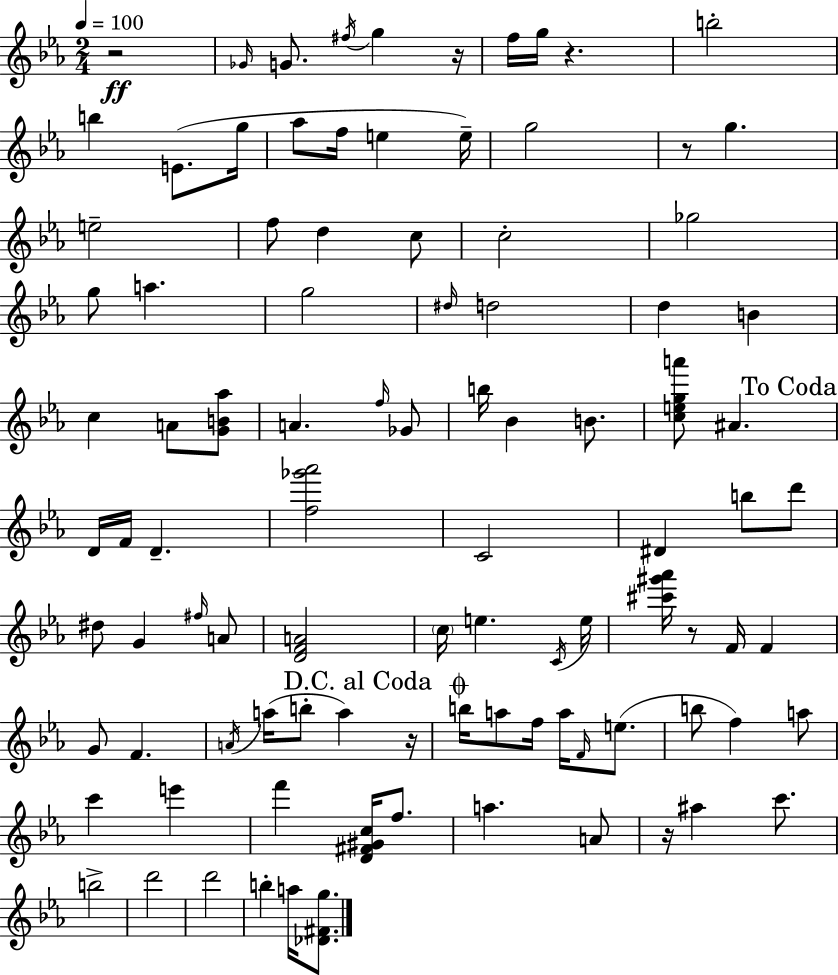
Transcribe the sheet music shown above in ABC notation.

X:1
T:
M:2/4
L:1/8
Q:1/4=100
K:Cm
!ff!z4 | {_G/2} =G3/2 {/^f/2} =g2 z/2 | f/2 g/2 z3 | .=b4 |
=b2 (=E3/2 g/2 | a f/2 =e2 !tenuto!=e/2) | g4 | z g3 |
!tenuto!=e4 | f d2 c | .c4 | _g4 |
g =a3 | g4 | {^d/2} =d4 | d2 =B2 |
c2 =A [G=B_a] | =A3 {f/2} _G | =b/2 _B2 =B3/2 | [c=eg=a'] ^A3 "^To Coda"|
D/2 F/2 !tenuto!D3 | [f_g'a']4 | C4 | ^D2 =b =d' |
^d G2 {^f/2} =A | [DF=A]4 | c/2 =e3 {/C/2} =e/2 | [^c'^g'a']/2 z F/2 F2 |
G F3 | {/=A/2} (=a/2 .=b =a2) z/2 "^D.C. al Coda"| !coda!=b/2 =a f/2 =a/2 {F/2} (=e3/2 | =b f2) =a |
c'2 =e'2 | f'2 [D^F^Gc]/2 =f3/2 | =a3 =A | z/2 ^a2 c'3/2 |
!accent!=b4 | d'4 | d'4 | .=b2 =a/2 [_D^Fg]3/2 |]